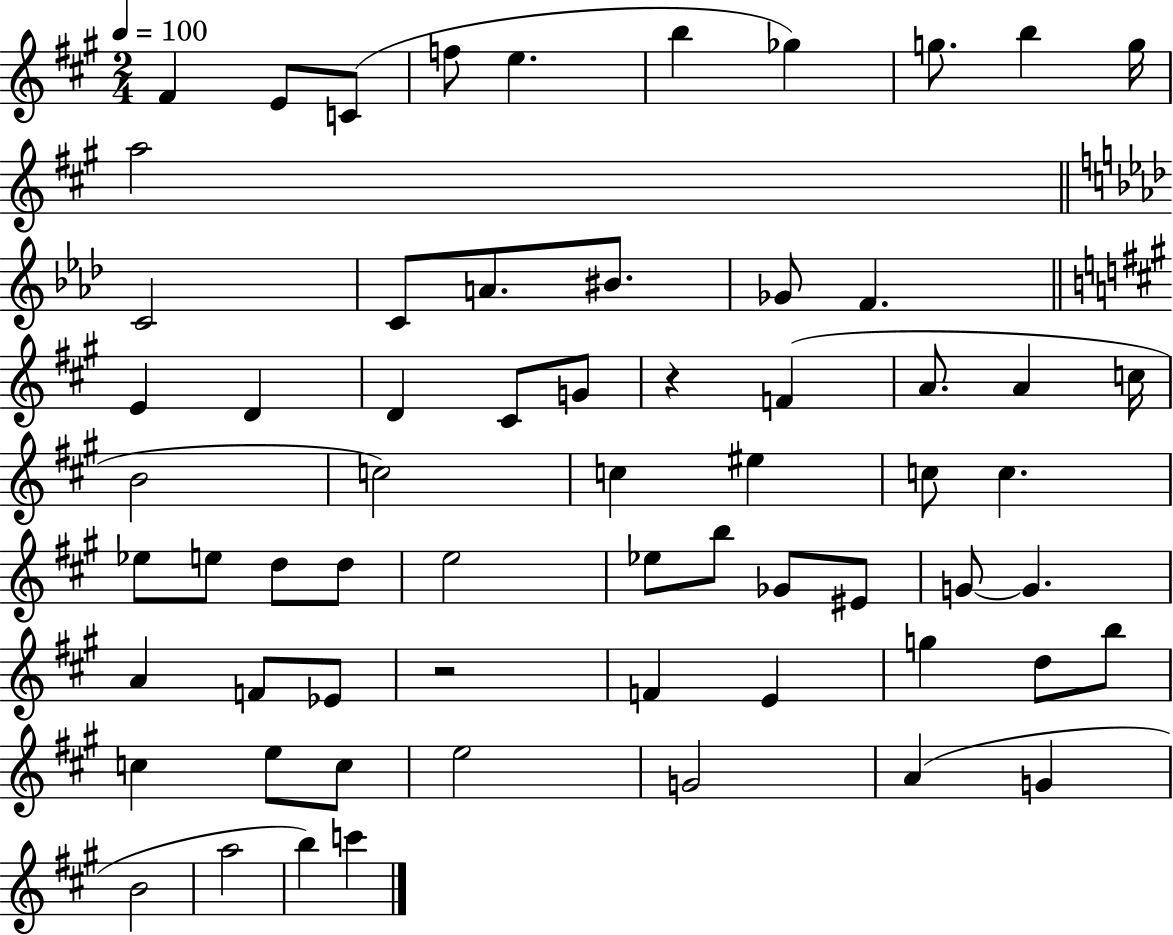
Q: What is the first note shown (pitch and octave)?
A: F#4